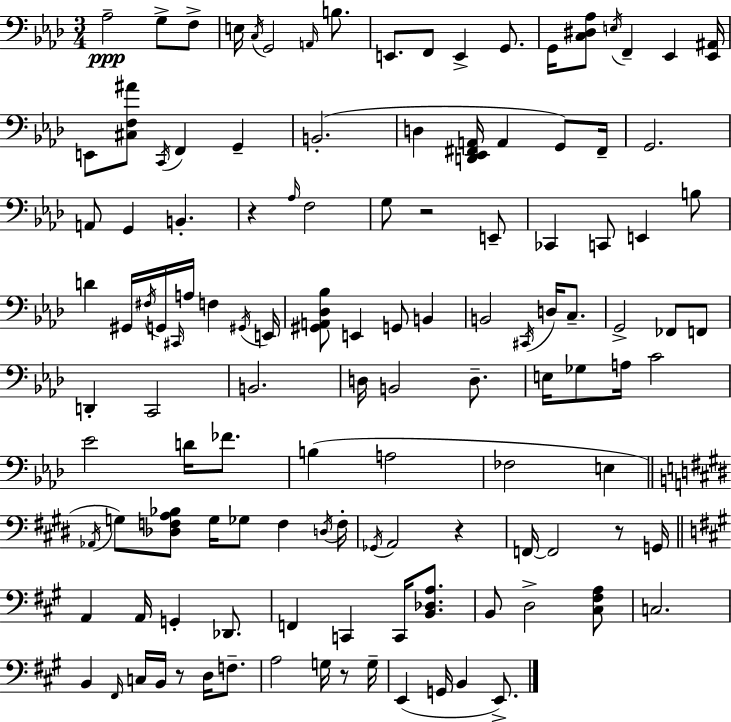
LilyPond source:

{
  \clef bass
  \numericTimeSignature
  \time 3/4
  \key f \minor
  aes2--\ppp g8-> f8-> | e16 \acciaccatura { c16 } g,2 \grace { a,16 } b8. | e,8. f,8 e,4-> g,8. | g,16 <c dis aes>8 \acciaccatura { e16 } f,4-- ees,4 <ees, ais,>16 | \break e,8 <cis f ais'>8 \acciaccatura { c,16 } f,4 g,4-- | b,2.-.( | d4 <d, ees, fis, a,>16 a,4 g,8) fis,16-- | g,2. | \break a,8 g,4 b,4.-. | r4 \grace { aes16 } f2 | g8 r2 e,8-- | ces,4 c,8 e,4 b8 | \break d'4 gis,16 \acciaccatura { fis16 } g,16 \grace { cis,16 } a16 f4 \acciaccatura { gis,16 } e,16 | <gis, a, des bes>8 e,4 g,8 b,4 | b,2 \acciaccatura { cis,16 } d16 c8.-- | g,2-> fes,8 f,8 | \break d,4-. c,2 | b,2. | d16 b,2 d8.-- | e16 ges8 a16 c'2 | \break ees'2 d'16 fes'8. | b4( a2 | fes2 e4 | \bar "||" \break \key e \major \acciaccatura { aes,16 }) g8 <des f a bes>8 g16 ges8 f4 \acciaccatura { d16 } f16-. | \acciaccatura { ges,16 } a,2 r4 | f,16~ f,2 r8 g,16 | \bar "||" \break \key a \major a,4 a,16 g,4-. des,8. | f,4 c,4 c,16 <b, des a>8. | b,8 d2-> <cis fis a>8 | c2. | \break b,4 \grace { fis,16 } c16 b,16 r8 d16 f8.-- | a2 g16 r8 g16-- | e,4( g,16 b,4 e,8.->) | \bar "|."
}